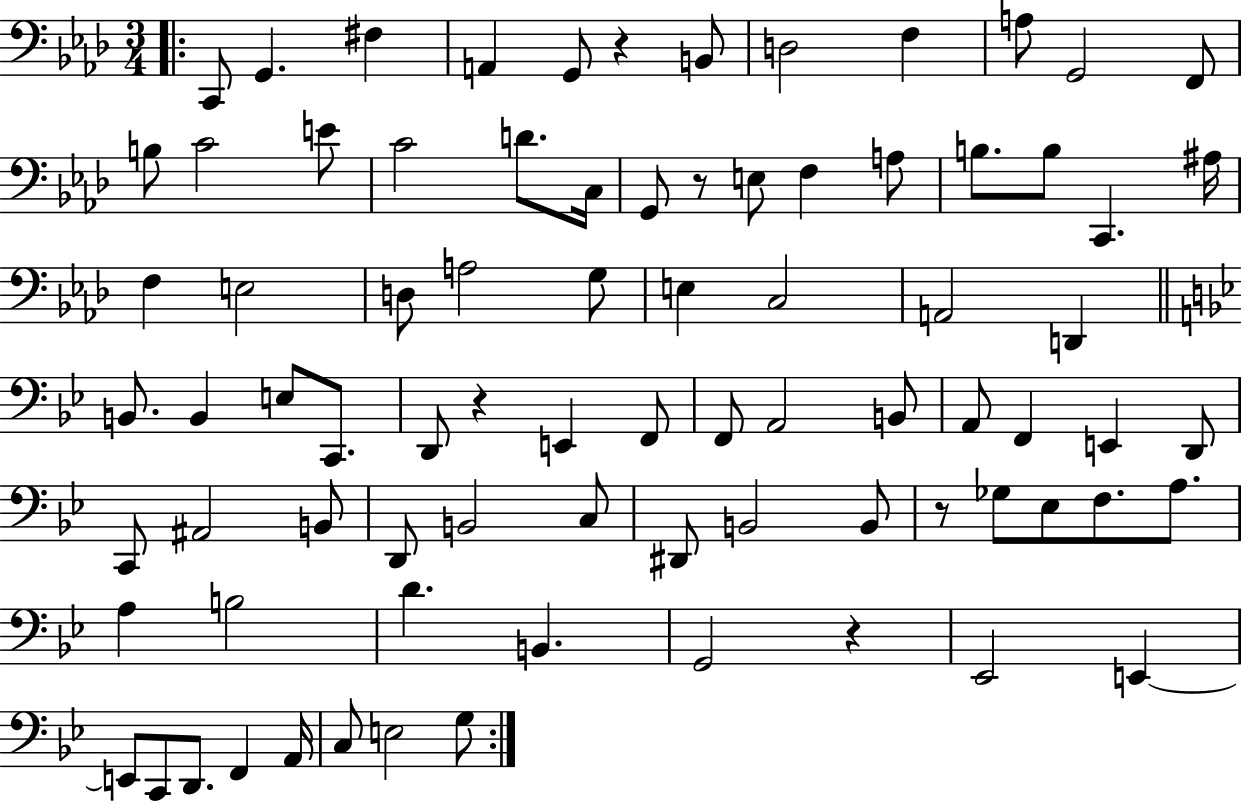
C2/e G2/q. F#3/q A2/q G2/e R/q B2/e D3/h F3/q A3/e G2/h F2/e B3/e C4/h E4/e C4/h D4/e. C3/s G2/e R/e E3/e F3/q A3/e B3/e. B3/e C2/q. A#3/s F3/q E3/h D3/e A3/h G3/e E3/q C3/h A2/h D2/q B2/e. B2/q E3/e C2/e. D2/e R/q E2/q F2/e F2/e A2/h B2/e A2/e F2/q E2/q D2/e C2/e A#2/h B2/e D2/e B2/h C3/e D#2/e B2/h B2/e R/e Gb3/e Eb3/e F3/e. A3/e. A3/q B3/h D4/q. B2/q. G2/h R/q Eb2/h E2/q E2/e C2/e D2/e. F2/q A2/s C3/e E3/h G3/e